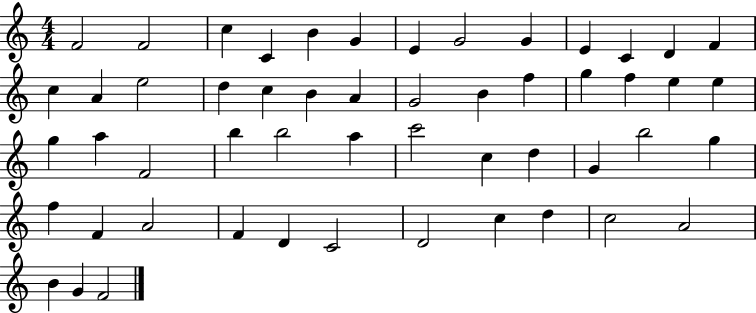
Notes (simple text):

F4/h F4/h C5/q C4/q B4/q G4/q E4/q G4/h G4/q E4/q C4/q D4/q F4/q C5/q A4/q E5/h D5/q C5/q B4/q A4/q G4/h B4/q F5/q G5/q F5/q E5/q E5/q G5/q A5/q F4/h B5/q B5/h A5/q C6/h C5/q D5/q G4/q B5/h G5/q F5/q F4/q A4/h F4/q D4/q C4/h D4/h C5/q D5/q C5/h A4/h B4/q G4/q F4/h